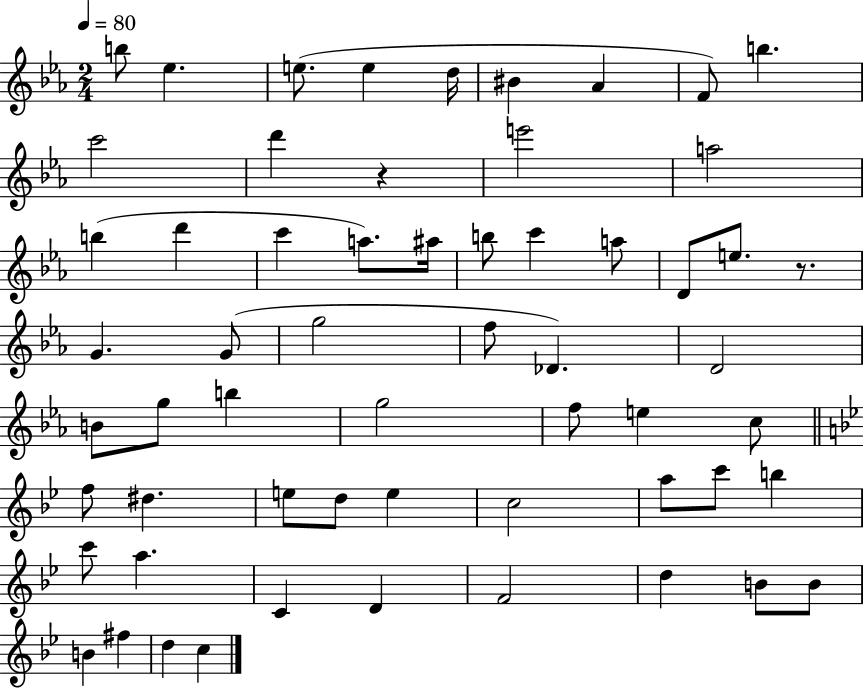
B5/e Eb5/q. E5/e. E5/q D5/s B#4/q Ab4/q F4/e B5/q. C6/h D6/q R/q E6/h A5/h B5/q D6/q C6/q A5/e. A#5/s B5/e C6/q A5/e D4/e E5/e. R/e. G4/q. G4/e G5/h F5/e Db4/q. D4/h B4/e G5/e B5/q G5/h F5/e E5/q C5/e F5/e D#5/q. E5/e D5/e E5/q C5/h A5/e C6/e B5/q C6/e A5/q. C4/q D4/q F4/h D5/q B4/e B4/e B4/q F#5/q D5/q C5/q